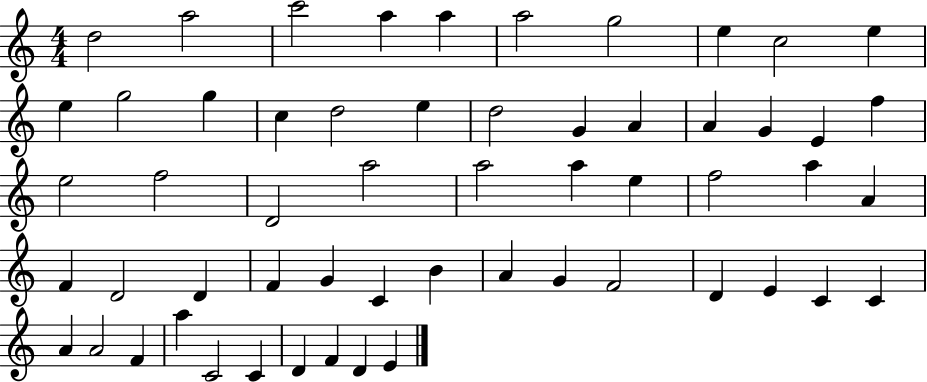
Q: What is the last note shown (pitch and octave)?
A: E4